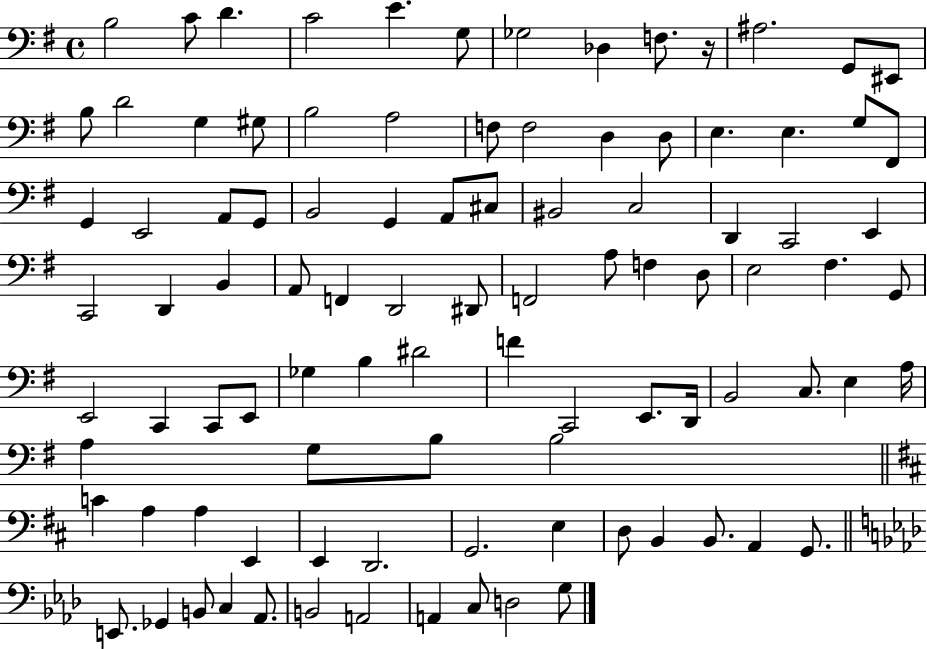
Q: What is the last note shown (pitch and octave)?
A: G3